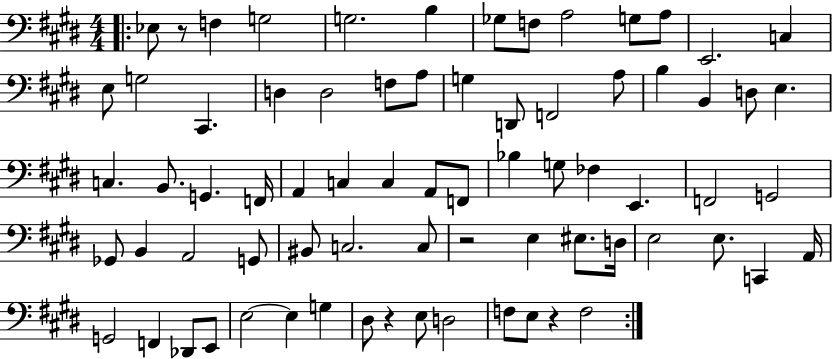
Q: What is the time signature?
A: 4/4